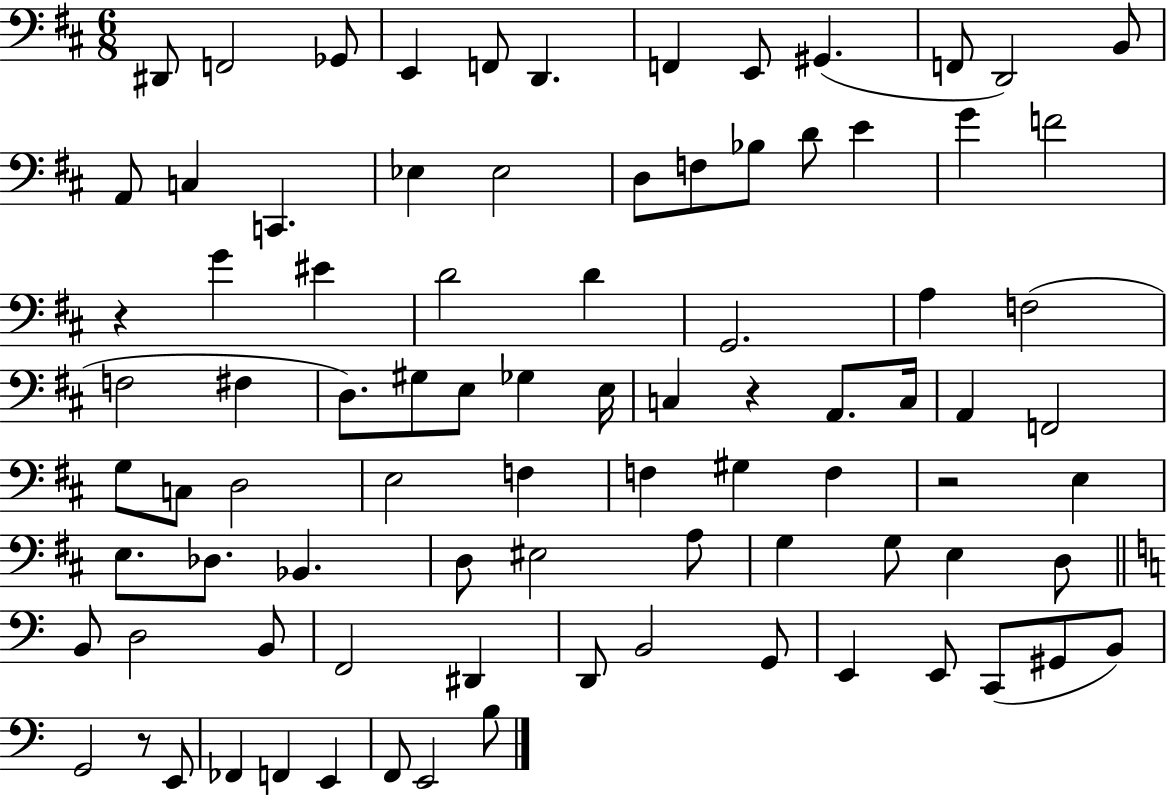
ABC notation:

X:1
T:
M:6/8
L:1/8
K:D clef=bass
^D,, =F,,4 _G,, | E,,2 =F,, D,,3 | =F,,2 E,, (^G,,3 | =F,, D,,4) B,, |
A,, =C,2 =C,,3 | _E,2 _E,4 | D, =F, _B, D E2 | G2 =F4 |
z2 G2 ^E2 | D4 D2 | G,,6 | A,2 (=F,4 |
=F,4 ^F,2 | D,3/2) ^G, E, _G,2 E,/2 | =C,2 z2 A,,3/2 =C,/2 | A,,2 =F,,4 |
G, =C, D,4 | E,4 =F,2 | =F,2 ^G,2 =F,2 | z4 E,2 |
E,3/2 _D,3/2 _B,,3 | D, ^E,4 A, | G,2 G, E,2 D, ||
K:C clef=bass
B,, D,4 B,, | F,,4 ^D,,2 | D,, B,,4 G,, | E,,2 E,, (C,, ^G,, B,,) |
G,,4 z E,, | _F,,2 =F,,2 E,,2 | F,, E,,4 B, |]